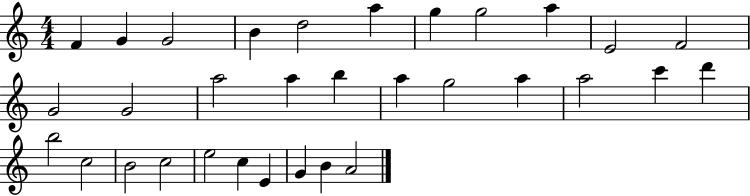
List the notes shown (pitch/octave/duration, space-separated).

F4/q G4/q G4/h B4/q D5/h A5/q G5/q G5/h A5/q E4/h F4/h G4/h G4/h A5/h A5/q B5/q A5/q G5/h A5/q A5/h C6/q D6/q B5/h C5/h B4/h C5/h E5/h C5/q E4/q G4/q B4/q A4/h